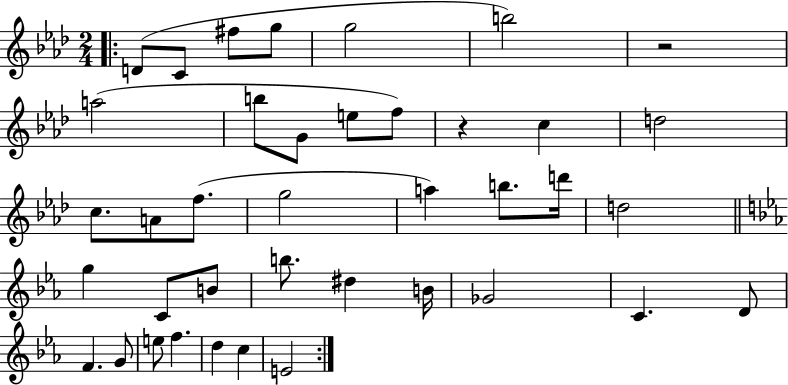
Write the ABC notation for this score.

X:1
T:
M:2/4
L:1/8
K:Ab
|: (=D C ^f g | g4 | =b4) | z4 |
(=a4 | =b G =e f) | z2 c2 | =d4 |
c3/2 =A (f3/2 | g4 | =a2) =b3/2 =d'/2 | =d4 ||
K:Eb
g2 C =B | =b3/2 ^d2 =B/2 | _G4 | C3 D |
F3 G | =e f3 | d2 c2 | =E4 :|